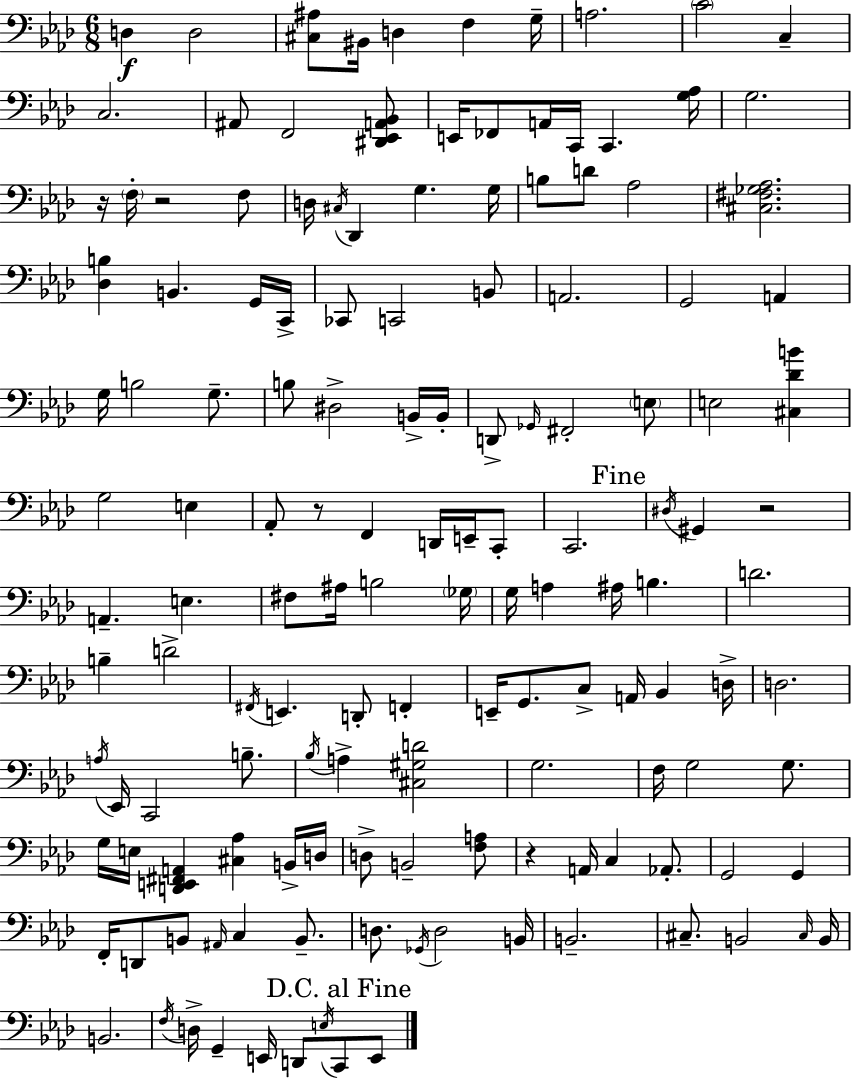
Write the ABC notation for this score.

X:1
T:
M:6/8
L:1/8
K:Fm clef=bass
!f!=D,2 =D,4 | [^C,^A,] ^B,,/2 =D,2 F,2 !tenuto!G,/2 | =A,6 | C4 !tenuto!C,2 |
C,6 | ^A,, F,,4 [^D,,E,,=A,,B,,] | =E,,/2 _F,, =A,,/2 C,,/2 C,,3 [G,_A,]/2 | G,6 |
z/2 .F,/2 z4 F, | =D,/2 {/^C,/2} _D,,2 G,3 G,/2 | =B, =D A,4 | [^C,^F,_G,A,]6 |
[D,=B,]2 =B,,3 G,,/2 !accent!C,,/2 | _C,, =C,,4 =B,, | =A,,6 | G,,4 =A,,2 |
G,/2 =B,4 !tenuto!G,3/2 | =B, !accent!^D,4 !accent!=B,,/2 .=B,,/2 | !accent!=D,, {_G,,/2} .^F,,4 =E, | =E,4 [^C,D=B]2 |
G,4 =E,2 | .A,, z F,,2 =D,,/2 !tenuto!=E,,/2 .C,, | C,,6 "^Fine"| {/^D,/2} ^G,,2 z4 |
!tenuto!=A,,3 =E,3 | ^F, ^A,/2 =B,4 _G,/2 | G,/2 =A,2 ^A,/2 =B,3 | =D6 |
!tenuto!=B,2 !accent!=D4 | {/^F,,/2} =E,,3 .=D,, .=F,,2 | !tenuto!=E,,/2 G,,3/2 !accent!C, =A,,/2 B,,2 !accent!=D,/2 | =D,6 |
{/=A,/2} E,,/2 C,,4 !tenuto!=B,3/2 | {/B,/2} !accent!=A,2 [^C,^G,=D]4 | G,6 | F,/2 G,4 G,3/2 |
G,/2 =E,/2 [=D,,=E,,^F,,=A,,]2 [^C,_A,]2 !accent!=B,,/2 =D,/2 | !accent!=D, !tenuto!=B,,4 [F,=A,] | z2 =A,,/2 C,2 ._A,,3/2 | G,,4 G,,2 |
.F,,/2 =D,, =B,, {^A,,/2} C,2 !tenuto!=B,,3/2 | =D,3/2 {/_G,,/2} =D,4 =B,,/2 | !tenuto!=B,,6 | !tenuto!^C,3/2 =B,,4 {^C,/2} =B,,/2 |
=B,,6 | {/F,/2} !accent!=D,/2 !tenuto!G,,2 =E,,/2 =D,, {/=E,/2} C,, =E,, "^D.C. al Fine"|]